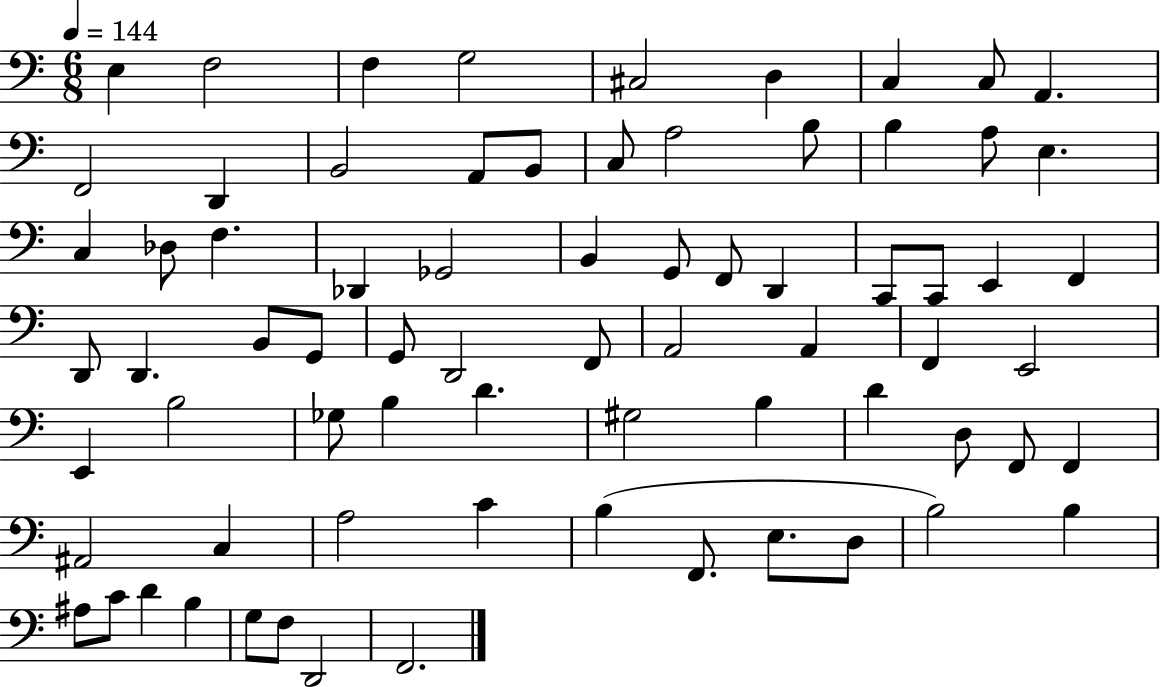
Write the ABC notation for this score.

X:1
T:
M:6/8
L:1/8
Q:1/4=144
K:C clef=bass
E,2 F,4 | F,2 G,4 | ^C,4 D,2 | C,2 C, A,,3 |
F,,4 D,,2 | B,,4 A,, B,, | C, A,4 B, | B,2 A, E,3 |
C,2 _D, F,3 | _D,,2 _G,,4 | B,,2 G,, F,, D,,2 | C,, C,, E,,2 F,,2 |
D,, D,,3 B,, G,, | G,, D,,4 F,, | A,,4 A,,2 | F,,2 E,,4 |
E,,2 B,4 | _G, B,2 D3 | ^G,4 B,2 | D2 D, F,, F,,2 |
^A,,4 C,2 | A,4 C2 | (B,2 F,,3/2 E,3/2 D, | B,4) B,2 |
^A, C D2 B,2 | G, F, D,,4 | F,,6 |]